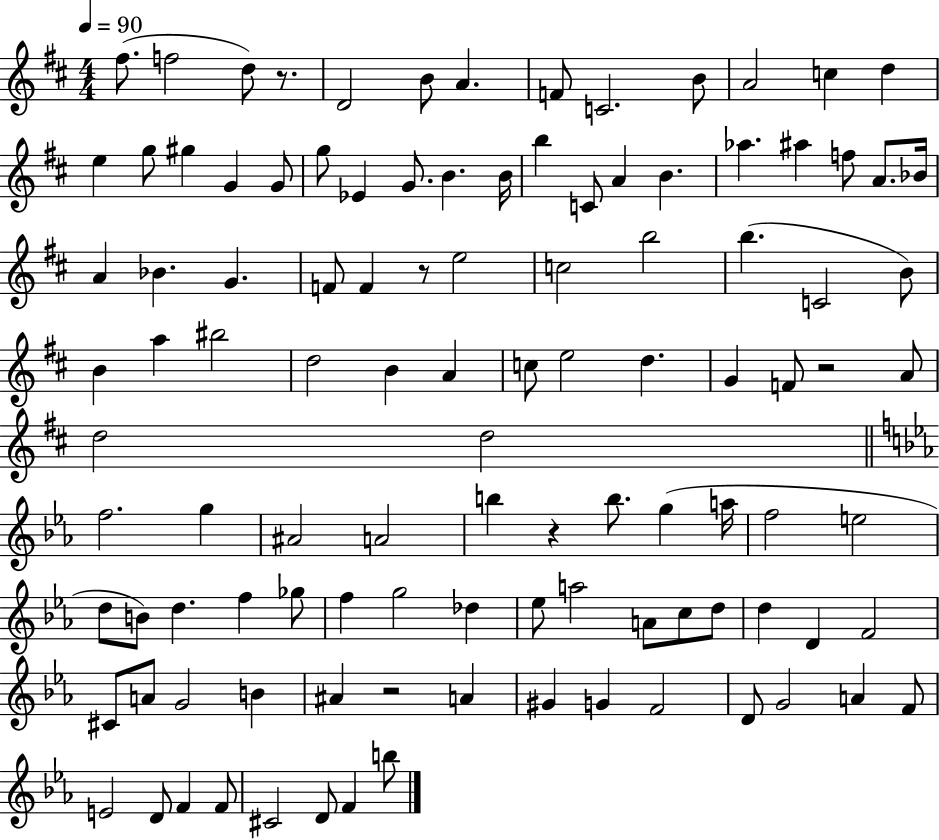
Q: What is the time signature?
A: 4/4